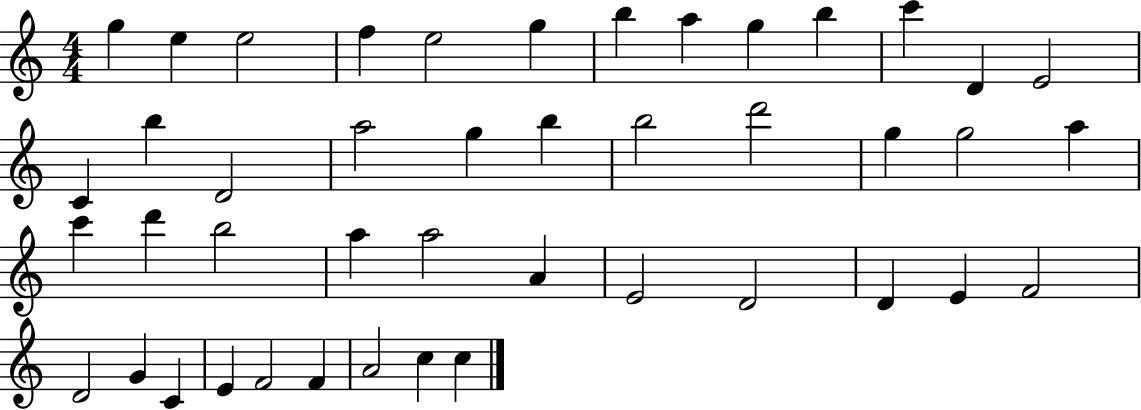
G5/q E5/q E5/h F5/q E5/h G5/q B5/q A5/q G5/q B5/q C6/q D4/q E4/h C4/q B5/q D4/h A5/h G5/q B5/q B5/h D6/h G5/q G5/h A5/q C6/q D6/q B5/h A5/q A5/h A4/q E4/h D4/h D4/q E4/q F4/h D4/h G4/q C4/q E4/q F4/h F4/q A4/h C5/q C5/q